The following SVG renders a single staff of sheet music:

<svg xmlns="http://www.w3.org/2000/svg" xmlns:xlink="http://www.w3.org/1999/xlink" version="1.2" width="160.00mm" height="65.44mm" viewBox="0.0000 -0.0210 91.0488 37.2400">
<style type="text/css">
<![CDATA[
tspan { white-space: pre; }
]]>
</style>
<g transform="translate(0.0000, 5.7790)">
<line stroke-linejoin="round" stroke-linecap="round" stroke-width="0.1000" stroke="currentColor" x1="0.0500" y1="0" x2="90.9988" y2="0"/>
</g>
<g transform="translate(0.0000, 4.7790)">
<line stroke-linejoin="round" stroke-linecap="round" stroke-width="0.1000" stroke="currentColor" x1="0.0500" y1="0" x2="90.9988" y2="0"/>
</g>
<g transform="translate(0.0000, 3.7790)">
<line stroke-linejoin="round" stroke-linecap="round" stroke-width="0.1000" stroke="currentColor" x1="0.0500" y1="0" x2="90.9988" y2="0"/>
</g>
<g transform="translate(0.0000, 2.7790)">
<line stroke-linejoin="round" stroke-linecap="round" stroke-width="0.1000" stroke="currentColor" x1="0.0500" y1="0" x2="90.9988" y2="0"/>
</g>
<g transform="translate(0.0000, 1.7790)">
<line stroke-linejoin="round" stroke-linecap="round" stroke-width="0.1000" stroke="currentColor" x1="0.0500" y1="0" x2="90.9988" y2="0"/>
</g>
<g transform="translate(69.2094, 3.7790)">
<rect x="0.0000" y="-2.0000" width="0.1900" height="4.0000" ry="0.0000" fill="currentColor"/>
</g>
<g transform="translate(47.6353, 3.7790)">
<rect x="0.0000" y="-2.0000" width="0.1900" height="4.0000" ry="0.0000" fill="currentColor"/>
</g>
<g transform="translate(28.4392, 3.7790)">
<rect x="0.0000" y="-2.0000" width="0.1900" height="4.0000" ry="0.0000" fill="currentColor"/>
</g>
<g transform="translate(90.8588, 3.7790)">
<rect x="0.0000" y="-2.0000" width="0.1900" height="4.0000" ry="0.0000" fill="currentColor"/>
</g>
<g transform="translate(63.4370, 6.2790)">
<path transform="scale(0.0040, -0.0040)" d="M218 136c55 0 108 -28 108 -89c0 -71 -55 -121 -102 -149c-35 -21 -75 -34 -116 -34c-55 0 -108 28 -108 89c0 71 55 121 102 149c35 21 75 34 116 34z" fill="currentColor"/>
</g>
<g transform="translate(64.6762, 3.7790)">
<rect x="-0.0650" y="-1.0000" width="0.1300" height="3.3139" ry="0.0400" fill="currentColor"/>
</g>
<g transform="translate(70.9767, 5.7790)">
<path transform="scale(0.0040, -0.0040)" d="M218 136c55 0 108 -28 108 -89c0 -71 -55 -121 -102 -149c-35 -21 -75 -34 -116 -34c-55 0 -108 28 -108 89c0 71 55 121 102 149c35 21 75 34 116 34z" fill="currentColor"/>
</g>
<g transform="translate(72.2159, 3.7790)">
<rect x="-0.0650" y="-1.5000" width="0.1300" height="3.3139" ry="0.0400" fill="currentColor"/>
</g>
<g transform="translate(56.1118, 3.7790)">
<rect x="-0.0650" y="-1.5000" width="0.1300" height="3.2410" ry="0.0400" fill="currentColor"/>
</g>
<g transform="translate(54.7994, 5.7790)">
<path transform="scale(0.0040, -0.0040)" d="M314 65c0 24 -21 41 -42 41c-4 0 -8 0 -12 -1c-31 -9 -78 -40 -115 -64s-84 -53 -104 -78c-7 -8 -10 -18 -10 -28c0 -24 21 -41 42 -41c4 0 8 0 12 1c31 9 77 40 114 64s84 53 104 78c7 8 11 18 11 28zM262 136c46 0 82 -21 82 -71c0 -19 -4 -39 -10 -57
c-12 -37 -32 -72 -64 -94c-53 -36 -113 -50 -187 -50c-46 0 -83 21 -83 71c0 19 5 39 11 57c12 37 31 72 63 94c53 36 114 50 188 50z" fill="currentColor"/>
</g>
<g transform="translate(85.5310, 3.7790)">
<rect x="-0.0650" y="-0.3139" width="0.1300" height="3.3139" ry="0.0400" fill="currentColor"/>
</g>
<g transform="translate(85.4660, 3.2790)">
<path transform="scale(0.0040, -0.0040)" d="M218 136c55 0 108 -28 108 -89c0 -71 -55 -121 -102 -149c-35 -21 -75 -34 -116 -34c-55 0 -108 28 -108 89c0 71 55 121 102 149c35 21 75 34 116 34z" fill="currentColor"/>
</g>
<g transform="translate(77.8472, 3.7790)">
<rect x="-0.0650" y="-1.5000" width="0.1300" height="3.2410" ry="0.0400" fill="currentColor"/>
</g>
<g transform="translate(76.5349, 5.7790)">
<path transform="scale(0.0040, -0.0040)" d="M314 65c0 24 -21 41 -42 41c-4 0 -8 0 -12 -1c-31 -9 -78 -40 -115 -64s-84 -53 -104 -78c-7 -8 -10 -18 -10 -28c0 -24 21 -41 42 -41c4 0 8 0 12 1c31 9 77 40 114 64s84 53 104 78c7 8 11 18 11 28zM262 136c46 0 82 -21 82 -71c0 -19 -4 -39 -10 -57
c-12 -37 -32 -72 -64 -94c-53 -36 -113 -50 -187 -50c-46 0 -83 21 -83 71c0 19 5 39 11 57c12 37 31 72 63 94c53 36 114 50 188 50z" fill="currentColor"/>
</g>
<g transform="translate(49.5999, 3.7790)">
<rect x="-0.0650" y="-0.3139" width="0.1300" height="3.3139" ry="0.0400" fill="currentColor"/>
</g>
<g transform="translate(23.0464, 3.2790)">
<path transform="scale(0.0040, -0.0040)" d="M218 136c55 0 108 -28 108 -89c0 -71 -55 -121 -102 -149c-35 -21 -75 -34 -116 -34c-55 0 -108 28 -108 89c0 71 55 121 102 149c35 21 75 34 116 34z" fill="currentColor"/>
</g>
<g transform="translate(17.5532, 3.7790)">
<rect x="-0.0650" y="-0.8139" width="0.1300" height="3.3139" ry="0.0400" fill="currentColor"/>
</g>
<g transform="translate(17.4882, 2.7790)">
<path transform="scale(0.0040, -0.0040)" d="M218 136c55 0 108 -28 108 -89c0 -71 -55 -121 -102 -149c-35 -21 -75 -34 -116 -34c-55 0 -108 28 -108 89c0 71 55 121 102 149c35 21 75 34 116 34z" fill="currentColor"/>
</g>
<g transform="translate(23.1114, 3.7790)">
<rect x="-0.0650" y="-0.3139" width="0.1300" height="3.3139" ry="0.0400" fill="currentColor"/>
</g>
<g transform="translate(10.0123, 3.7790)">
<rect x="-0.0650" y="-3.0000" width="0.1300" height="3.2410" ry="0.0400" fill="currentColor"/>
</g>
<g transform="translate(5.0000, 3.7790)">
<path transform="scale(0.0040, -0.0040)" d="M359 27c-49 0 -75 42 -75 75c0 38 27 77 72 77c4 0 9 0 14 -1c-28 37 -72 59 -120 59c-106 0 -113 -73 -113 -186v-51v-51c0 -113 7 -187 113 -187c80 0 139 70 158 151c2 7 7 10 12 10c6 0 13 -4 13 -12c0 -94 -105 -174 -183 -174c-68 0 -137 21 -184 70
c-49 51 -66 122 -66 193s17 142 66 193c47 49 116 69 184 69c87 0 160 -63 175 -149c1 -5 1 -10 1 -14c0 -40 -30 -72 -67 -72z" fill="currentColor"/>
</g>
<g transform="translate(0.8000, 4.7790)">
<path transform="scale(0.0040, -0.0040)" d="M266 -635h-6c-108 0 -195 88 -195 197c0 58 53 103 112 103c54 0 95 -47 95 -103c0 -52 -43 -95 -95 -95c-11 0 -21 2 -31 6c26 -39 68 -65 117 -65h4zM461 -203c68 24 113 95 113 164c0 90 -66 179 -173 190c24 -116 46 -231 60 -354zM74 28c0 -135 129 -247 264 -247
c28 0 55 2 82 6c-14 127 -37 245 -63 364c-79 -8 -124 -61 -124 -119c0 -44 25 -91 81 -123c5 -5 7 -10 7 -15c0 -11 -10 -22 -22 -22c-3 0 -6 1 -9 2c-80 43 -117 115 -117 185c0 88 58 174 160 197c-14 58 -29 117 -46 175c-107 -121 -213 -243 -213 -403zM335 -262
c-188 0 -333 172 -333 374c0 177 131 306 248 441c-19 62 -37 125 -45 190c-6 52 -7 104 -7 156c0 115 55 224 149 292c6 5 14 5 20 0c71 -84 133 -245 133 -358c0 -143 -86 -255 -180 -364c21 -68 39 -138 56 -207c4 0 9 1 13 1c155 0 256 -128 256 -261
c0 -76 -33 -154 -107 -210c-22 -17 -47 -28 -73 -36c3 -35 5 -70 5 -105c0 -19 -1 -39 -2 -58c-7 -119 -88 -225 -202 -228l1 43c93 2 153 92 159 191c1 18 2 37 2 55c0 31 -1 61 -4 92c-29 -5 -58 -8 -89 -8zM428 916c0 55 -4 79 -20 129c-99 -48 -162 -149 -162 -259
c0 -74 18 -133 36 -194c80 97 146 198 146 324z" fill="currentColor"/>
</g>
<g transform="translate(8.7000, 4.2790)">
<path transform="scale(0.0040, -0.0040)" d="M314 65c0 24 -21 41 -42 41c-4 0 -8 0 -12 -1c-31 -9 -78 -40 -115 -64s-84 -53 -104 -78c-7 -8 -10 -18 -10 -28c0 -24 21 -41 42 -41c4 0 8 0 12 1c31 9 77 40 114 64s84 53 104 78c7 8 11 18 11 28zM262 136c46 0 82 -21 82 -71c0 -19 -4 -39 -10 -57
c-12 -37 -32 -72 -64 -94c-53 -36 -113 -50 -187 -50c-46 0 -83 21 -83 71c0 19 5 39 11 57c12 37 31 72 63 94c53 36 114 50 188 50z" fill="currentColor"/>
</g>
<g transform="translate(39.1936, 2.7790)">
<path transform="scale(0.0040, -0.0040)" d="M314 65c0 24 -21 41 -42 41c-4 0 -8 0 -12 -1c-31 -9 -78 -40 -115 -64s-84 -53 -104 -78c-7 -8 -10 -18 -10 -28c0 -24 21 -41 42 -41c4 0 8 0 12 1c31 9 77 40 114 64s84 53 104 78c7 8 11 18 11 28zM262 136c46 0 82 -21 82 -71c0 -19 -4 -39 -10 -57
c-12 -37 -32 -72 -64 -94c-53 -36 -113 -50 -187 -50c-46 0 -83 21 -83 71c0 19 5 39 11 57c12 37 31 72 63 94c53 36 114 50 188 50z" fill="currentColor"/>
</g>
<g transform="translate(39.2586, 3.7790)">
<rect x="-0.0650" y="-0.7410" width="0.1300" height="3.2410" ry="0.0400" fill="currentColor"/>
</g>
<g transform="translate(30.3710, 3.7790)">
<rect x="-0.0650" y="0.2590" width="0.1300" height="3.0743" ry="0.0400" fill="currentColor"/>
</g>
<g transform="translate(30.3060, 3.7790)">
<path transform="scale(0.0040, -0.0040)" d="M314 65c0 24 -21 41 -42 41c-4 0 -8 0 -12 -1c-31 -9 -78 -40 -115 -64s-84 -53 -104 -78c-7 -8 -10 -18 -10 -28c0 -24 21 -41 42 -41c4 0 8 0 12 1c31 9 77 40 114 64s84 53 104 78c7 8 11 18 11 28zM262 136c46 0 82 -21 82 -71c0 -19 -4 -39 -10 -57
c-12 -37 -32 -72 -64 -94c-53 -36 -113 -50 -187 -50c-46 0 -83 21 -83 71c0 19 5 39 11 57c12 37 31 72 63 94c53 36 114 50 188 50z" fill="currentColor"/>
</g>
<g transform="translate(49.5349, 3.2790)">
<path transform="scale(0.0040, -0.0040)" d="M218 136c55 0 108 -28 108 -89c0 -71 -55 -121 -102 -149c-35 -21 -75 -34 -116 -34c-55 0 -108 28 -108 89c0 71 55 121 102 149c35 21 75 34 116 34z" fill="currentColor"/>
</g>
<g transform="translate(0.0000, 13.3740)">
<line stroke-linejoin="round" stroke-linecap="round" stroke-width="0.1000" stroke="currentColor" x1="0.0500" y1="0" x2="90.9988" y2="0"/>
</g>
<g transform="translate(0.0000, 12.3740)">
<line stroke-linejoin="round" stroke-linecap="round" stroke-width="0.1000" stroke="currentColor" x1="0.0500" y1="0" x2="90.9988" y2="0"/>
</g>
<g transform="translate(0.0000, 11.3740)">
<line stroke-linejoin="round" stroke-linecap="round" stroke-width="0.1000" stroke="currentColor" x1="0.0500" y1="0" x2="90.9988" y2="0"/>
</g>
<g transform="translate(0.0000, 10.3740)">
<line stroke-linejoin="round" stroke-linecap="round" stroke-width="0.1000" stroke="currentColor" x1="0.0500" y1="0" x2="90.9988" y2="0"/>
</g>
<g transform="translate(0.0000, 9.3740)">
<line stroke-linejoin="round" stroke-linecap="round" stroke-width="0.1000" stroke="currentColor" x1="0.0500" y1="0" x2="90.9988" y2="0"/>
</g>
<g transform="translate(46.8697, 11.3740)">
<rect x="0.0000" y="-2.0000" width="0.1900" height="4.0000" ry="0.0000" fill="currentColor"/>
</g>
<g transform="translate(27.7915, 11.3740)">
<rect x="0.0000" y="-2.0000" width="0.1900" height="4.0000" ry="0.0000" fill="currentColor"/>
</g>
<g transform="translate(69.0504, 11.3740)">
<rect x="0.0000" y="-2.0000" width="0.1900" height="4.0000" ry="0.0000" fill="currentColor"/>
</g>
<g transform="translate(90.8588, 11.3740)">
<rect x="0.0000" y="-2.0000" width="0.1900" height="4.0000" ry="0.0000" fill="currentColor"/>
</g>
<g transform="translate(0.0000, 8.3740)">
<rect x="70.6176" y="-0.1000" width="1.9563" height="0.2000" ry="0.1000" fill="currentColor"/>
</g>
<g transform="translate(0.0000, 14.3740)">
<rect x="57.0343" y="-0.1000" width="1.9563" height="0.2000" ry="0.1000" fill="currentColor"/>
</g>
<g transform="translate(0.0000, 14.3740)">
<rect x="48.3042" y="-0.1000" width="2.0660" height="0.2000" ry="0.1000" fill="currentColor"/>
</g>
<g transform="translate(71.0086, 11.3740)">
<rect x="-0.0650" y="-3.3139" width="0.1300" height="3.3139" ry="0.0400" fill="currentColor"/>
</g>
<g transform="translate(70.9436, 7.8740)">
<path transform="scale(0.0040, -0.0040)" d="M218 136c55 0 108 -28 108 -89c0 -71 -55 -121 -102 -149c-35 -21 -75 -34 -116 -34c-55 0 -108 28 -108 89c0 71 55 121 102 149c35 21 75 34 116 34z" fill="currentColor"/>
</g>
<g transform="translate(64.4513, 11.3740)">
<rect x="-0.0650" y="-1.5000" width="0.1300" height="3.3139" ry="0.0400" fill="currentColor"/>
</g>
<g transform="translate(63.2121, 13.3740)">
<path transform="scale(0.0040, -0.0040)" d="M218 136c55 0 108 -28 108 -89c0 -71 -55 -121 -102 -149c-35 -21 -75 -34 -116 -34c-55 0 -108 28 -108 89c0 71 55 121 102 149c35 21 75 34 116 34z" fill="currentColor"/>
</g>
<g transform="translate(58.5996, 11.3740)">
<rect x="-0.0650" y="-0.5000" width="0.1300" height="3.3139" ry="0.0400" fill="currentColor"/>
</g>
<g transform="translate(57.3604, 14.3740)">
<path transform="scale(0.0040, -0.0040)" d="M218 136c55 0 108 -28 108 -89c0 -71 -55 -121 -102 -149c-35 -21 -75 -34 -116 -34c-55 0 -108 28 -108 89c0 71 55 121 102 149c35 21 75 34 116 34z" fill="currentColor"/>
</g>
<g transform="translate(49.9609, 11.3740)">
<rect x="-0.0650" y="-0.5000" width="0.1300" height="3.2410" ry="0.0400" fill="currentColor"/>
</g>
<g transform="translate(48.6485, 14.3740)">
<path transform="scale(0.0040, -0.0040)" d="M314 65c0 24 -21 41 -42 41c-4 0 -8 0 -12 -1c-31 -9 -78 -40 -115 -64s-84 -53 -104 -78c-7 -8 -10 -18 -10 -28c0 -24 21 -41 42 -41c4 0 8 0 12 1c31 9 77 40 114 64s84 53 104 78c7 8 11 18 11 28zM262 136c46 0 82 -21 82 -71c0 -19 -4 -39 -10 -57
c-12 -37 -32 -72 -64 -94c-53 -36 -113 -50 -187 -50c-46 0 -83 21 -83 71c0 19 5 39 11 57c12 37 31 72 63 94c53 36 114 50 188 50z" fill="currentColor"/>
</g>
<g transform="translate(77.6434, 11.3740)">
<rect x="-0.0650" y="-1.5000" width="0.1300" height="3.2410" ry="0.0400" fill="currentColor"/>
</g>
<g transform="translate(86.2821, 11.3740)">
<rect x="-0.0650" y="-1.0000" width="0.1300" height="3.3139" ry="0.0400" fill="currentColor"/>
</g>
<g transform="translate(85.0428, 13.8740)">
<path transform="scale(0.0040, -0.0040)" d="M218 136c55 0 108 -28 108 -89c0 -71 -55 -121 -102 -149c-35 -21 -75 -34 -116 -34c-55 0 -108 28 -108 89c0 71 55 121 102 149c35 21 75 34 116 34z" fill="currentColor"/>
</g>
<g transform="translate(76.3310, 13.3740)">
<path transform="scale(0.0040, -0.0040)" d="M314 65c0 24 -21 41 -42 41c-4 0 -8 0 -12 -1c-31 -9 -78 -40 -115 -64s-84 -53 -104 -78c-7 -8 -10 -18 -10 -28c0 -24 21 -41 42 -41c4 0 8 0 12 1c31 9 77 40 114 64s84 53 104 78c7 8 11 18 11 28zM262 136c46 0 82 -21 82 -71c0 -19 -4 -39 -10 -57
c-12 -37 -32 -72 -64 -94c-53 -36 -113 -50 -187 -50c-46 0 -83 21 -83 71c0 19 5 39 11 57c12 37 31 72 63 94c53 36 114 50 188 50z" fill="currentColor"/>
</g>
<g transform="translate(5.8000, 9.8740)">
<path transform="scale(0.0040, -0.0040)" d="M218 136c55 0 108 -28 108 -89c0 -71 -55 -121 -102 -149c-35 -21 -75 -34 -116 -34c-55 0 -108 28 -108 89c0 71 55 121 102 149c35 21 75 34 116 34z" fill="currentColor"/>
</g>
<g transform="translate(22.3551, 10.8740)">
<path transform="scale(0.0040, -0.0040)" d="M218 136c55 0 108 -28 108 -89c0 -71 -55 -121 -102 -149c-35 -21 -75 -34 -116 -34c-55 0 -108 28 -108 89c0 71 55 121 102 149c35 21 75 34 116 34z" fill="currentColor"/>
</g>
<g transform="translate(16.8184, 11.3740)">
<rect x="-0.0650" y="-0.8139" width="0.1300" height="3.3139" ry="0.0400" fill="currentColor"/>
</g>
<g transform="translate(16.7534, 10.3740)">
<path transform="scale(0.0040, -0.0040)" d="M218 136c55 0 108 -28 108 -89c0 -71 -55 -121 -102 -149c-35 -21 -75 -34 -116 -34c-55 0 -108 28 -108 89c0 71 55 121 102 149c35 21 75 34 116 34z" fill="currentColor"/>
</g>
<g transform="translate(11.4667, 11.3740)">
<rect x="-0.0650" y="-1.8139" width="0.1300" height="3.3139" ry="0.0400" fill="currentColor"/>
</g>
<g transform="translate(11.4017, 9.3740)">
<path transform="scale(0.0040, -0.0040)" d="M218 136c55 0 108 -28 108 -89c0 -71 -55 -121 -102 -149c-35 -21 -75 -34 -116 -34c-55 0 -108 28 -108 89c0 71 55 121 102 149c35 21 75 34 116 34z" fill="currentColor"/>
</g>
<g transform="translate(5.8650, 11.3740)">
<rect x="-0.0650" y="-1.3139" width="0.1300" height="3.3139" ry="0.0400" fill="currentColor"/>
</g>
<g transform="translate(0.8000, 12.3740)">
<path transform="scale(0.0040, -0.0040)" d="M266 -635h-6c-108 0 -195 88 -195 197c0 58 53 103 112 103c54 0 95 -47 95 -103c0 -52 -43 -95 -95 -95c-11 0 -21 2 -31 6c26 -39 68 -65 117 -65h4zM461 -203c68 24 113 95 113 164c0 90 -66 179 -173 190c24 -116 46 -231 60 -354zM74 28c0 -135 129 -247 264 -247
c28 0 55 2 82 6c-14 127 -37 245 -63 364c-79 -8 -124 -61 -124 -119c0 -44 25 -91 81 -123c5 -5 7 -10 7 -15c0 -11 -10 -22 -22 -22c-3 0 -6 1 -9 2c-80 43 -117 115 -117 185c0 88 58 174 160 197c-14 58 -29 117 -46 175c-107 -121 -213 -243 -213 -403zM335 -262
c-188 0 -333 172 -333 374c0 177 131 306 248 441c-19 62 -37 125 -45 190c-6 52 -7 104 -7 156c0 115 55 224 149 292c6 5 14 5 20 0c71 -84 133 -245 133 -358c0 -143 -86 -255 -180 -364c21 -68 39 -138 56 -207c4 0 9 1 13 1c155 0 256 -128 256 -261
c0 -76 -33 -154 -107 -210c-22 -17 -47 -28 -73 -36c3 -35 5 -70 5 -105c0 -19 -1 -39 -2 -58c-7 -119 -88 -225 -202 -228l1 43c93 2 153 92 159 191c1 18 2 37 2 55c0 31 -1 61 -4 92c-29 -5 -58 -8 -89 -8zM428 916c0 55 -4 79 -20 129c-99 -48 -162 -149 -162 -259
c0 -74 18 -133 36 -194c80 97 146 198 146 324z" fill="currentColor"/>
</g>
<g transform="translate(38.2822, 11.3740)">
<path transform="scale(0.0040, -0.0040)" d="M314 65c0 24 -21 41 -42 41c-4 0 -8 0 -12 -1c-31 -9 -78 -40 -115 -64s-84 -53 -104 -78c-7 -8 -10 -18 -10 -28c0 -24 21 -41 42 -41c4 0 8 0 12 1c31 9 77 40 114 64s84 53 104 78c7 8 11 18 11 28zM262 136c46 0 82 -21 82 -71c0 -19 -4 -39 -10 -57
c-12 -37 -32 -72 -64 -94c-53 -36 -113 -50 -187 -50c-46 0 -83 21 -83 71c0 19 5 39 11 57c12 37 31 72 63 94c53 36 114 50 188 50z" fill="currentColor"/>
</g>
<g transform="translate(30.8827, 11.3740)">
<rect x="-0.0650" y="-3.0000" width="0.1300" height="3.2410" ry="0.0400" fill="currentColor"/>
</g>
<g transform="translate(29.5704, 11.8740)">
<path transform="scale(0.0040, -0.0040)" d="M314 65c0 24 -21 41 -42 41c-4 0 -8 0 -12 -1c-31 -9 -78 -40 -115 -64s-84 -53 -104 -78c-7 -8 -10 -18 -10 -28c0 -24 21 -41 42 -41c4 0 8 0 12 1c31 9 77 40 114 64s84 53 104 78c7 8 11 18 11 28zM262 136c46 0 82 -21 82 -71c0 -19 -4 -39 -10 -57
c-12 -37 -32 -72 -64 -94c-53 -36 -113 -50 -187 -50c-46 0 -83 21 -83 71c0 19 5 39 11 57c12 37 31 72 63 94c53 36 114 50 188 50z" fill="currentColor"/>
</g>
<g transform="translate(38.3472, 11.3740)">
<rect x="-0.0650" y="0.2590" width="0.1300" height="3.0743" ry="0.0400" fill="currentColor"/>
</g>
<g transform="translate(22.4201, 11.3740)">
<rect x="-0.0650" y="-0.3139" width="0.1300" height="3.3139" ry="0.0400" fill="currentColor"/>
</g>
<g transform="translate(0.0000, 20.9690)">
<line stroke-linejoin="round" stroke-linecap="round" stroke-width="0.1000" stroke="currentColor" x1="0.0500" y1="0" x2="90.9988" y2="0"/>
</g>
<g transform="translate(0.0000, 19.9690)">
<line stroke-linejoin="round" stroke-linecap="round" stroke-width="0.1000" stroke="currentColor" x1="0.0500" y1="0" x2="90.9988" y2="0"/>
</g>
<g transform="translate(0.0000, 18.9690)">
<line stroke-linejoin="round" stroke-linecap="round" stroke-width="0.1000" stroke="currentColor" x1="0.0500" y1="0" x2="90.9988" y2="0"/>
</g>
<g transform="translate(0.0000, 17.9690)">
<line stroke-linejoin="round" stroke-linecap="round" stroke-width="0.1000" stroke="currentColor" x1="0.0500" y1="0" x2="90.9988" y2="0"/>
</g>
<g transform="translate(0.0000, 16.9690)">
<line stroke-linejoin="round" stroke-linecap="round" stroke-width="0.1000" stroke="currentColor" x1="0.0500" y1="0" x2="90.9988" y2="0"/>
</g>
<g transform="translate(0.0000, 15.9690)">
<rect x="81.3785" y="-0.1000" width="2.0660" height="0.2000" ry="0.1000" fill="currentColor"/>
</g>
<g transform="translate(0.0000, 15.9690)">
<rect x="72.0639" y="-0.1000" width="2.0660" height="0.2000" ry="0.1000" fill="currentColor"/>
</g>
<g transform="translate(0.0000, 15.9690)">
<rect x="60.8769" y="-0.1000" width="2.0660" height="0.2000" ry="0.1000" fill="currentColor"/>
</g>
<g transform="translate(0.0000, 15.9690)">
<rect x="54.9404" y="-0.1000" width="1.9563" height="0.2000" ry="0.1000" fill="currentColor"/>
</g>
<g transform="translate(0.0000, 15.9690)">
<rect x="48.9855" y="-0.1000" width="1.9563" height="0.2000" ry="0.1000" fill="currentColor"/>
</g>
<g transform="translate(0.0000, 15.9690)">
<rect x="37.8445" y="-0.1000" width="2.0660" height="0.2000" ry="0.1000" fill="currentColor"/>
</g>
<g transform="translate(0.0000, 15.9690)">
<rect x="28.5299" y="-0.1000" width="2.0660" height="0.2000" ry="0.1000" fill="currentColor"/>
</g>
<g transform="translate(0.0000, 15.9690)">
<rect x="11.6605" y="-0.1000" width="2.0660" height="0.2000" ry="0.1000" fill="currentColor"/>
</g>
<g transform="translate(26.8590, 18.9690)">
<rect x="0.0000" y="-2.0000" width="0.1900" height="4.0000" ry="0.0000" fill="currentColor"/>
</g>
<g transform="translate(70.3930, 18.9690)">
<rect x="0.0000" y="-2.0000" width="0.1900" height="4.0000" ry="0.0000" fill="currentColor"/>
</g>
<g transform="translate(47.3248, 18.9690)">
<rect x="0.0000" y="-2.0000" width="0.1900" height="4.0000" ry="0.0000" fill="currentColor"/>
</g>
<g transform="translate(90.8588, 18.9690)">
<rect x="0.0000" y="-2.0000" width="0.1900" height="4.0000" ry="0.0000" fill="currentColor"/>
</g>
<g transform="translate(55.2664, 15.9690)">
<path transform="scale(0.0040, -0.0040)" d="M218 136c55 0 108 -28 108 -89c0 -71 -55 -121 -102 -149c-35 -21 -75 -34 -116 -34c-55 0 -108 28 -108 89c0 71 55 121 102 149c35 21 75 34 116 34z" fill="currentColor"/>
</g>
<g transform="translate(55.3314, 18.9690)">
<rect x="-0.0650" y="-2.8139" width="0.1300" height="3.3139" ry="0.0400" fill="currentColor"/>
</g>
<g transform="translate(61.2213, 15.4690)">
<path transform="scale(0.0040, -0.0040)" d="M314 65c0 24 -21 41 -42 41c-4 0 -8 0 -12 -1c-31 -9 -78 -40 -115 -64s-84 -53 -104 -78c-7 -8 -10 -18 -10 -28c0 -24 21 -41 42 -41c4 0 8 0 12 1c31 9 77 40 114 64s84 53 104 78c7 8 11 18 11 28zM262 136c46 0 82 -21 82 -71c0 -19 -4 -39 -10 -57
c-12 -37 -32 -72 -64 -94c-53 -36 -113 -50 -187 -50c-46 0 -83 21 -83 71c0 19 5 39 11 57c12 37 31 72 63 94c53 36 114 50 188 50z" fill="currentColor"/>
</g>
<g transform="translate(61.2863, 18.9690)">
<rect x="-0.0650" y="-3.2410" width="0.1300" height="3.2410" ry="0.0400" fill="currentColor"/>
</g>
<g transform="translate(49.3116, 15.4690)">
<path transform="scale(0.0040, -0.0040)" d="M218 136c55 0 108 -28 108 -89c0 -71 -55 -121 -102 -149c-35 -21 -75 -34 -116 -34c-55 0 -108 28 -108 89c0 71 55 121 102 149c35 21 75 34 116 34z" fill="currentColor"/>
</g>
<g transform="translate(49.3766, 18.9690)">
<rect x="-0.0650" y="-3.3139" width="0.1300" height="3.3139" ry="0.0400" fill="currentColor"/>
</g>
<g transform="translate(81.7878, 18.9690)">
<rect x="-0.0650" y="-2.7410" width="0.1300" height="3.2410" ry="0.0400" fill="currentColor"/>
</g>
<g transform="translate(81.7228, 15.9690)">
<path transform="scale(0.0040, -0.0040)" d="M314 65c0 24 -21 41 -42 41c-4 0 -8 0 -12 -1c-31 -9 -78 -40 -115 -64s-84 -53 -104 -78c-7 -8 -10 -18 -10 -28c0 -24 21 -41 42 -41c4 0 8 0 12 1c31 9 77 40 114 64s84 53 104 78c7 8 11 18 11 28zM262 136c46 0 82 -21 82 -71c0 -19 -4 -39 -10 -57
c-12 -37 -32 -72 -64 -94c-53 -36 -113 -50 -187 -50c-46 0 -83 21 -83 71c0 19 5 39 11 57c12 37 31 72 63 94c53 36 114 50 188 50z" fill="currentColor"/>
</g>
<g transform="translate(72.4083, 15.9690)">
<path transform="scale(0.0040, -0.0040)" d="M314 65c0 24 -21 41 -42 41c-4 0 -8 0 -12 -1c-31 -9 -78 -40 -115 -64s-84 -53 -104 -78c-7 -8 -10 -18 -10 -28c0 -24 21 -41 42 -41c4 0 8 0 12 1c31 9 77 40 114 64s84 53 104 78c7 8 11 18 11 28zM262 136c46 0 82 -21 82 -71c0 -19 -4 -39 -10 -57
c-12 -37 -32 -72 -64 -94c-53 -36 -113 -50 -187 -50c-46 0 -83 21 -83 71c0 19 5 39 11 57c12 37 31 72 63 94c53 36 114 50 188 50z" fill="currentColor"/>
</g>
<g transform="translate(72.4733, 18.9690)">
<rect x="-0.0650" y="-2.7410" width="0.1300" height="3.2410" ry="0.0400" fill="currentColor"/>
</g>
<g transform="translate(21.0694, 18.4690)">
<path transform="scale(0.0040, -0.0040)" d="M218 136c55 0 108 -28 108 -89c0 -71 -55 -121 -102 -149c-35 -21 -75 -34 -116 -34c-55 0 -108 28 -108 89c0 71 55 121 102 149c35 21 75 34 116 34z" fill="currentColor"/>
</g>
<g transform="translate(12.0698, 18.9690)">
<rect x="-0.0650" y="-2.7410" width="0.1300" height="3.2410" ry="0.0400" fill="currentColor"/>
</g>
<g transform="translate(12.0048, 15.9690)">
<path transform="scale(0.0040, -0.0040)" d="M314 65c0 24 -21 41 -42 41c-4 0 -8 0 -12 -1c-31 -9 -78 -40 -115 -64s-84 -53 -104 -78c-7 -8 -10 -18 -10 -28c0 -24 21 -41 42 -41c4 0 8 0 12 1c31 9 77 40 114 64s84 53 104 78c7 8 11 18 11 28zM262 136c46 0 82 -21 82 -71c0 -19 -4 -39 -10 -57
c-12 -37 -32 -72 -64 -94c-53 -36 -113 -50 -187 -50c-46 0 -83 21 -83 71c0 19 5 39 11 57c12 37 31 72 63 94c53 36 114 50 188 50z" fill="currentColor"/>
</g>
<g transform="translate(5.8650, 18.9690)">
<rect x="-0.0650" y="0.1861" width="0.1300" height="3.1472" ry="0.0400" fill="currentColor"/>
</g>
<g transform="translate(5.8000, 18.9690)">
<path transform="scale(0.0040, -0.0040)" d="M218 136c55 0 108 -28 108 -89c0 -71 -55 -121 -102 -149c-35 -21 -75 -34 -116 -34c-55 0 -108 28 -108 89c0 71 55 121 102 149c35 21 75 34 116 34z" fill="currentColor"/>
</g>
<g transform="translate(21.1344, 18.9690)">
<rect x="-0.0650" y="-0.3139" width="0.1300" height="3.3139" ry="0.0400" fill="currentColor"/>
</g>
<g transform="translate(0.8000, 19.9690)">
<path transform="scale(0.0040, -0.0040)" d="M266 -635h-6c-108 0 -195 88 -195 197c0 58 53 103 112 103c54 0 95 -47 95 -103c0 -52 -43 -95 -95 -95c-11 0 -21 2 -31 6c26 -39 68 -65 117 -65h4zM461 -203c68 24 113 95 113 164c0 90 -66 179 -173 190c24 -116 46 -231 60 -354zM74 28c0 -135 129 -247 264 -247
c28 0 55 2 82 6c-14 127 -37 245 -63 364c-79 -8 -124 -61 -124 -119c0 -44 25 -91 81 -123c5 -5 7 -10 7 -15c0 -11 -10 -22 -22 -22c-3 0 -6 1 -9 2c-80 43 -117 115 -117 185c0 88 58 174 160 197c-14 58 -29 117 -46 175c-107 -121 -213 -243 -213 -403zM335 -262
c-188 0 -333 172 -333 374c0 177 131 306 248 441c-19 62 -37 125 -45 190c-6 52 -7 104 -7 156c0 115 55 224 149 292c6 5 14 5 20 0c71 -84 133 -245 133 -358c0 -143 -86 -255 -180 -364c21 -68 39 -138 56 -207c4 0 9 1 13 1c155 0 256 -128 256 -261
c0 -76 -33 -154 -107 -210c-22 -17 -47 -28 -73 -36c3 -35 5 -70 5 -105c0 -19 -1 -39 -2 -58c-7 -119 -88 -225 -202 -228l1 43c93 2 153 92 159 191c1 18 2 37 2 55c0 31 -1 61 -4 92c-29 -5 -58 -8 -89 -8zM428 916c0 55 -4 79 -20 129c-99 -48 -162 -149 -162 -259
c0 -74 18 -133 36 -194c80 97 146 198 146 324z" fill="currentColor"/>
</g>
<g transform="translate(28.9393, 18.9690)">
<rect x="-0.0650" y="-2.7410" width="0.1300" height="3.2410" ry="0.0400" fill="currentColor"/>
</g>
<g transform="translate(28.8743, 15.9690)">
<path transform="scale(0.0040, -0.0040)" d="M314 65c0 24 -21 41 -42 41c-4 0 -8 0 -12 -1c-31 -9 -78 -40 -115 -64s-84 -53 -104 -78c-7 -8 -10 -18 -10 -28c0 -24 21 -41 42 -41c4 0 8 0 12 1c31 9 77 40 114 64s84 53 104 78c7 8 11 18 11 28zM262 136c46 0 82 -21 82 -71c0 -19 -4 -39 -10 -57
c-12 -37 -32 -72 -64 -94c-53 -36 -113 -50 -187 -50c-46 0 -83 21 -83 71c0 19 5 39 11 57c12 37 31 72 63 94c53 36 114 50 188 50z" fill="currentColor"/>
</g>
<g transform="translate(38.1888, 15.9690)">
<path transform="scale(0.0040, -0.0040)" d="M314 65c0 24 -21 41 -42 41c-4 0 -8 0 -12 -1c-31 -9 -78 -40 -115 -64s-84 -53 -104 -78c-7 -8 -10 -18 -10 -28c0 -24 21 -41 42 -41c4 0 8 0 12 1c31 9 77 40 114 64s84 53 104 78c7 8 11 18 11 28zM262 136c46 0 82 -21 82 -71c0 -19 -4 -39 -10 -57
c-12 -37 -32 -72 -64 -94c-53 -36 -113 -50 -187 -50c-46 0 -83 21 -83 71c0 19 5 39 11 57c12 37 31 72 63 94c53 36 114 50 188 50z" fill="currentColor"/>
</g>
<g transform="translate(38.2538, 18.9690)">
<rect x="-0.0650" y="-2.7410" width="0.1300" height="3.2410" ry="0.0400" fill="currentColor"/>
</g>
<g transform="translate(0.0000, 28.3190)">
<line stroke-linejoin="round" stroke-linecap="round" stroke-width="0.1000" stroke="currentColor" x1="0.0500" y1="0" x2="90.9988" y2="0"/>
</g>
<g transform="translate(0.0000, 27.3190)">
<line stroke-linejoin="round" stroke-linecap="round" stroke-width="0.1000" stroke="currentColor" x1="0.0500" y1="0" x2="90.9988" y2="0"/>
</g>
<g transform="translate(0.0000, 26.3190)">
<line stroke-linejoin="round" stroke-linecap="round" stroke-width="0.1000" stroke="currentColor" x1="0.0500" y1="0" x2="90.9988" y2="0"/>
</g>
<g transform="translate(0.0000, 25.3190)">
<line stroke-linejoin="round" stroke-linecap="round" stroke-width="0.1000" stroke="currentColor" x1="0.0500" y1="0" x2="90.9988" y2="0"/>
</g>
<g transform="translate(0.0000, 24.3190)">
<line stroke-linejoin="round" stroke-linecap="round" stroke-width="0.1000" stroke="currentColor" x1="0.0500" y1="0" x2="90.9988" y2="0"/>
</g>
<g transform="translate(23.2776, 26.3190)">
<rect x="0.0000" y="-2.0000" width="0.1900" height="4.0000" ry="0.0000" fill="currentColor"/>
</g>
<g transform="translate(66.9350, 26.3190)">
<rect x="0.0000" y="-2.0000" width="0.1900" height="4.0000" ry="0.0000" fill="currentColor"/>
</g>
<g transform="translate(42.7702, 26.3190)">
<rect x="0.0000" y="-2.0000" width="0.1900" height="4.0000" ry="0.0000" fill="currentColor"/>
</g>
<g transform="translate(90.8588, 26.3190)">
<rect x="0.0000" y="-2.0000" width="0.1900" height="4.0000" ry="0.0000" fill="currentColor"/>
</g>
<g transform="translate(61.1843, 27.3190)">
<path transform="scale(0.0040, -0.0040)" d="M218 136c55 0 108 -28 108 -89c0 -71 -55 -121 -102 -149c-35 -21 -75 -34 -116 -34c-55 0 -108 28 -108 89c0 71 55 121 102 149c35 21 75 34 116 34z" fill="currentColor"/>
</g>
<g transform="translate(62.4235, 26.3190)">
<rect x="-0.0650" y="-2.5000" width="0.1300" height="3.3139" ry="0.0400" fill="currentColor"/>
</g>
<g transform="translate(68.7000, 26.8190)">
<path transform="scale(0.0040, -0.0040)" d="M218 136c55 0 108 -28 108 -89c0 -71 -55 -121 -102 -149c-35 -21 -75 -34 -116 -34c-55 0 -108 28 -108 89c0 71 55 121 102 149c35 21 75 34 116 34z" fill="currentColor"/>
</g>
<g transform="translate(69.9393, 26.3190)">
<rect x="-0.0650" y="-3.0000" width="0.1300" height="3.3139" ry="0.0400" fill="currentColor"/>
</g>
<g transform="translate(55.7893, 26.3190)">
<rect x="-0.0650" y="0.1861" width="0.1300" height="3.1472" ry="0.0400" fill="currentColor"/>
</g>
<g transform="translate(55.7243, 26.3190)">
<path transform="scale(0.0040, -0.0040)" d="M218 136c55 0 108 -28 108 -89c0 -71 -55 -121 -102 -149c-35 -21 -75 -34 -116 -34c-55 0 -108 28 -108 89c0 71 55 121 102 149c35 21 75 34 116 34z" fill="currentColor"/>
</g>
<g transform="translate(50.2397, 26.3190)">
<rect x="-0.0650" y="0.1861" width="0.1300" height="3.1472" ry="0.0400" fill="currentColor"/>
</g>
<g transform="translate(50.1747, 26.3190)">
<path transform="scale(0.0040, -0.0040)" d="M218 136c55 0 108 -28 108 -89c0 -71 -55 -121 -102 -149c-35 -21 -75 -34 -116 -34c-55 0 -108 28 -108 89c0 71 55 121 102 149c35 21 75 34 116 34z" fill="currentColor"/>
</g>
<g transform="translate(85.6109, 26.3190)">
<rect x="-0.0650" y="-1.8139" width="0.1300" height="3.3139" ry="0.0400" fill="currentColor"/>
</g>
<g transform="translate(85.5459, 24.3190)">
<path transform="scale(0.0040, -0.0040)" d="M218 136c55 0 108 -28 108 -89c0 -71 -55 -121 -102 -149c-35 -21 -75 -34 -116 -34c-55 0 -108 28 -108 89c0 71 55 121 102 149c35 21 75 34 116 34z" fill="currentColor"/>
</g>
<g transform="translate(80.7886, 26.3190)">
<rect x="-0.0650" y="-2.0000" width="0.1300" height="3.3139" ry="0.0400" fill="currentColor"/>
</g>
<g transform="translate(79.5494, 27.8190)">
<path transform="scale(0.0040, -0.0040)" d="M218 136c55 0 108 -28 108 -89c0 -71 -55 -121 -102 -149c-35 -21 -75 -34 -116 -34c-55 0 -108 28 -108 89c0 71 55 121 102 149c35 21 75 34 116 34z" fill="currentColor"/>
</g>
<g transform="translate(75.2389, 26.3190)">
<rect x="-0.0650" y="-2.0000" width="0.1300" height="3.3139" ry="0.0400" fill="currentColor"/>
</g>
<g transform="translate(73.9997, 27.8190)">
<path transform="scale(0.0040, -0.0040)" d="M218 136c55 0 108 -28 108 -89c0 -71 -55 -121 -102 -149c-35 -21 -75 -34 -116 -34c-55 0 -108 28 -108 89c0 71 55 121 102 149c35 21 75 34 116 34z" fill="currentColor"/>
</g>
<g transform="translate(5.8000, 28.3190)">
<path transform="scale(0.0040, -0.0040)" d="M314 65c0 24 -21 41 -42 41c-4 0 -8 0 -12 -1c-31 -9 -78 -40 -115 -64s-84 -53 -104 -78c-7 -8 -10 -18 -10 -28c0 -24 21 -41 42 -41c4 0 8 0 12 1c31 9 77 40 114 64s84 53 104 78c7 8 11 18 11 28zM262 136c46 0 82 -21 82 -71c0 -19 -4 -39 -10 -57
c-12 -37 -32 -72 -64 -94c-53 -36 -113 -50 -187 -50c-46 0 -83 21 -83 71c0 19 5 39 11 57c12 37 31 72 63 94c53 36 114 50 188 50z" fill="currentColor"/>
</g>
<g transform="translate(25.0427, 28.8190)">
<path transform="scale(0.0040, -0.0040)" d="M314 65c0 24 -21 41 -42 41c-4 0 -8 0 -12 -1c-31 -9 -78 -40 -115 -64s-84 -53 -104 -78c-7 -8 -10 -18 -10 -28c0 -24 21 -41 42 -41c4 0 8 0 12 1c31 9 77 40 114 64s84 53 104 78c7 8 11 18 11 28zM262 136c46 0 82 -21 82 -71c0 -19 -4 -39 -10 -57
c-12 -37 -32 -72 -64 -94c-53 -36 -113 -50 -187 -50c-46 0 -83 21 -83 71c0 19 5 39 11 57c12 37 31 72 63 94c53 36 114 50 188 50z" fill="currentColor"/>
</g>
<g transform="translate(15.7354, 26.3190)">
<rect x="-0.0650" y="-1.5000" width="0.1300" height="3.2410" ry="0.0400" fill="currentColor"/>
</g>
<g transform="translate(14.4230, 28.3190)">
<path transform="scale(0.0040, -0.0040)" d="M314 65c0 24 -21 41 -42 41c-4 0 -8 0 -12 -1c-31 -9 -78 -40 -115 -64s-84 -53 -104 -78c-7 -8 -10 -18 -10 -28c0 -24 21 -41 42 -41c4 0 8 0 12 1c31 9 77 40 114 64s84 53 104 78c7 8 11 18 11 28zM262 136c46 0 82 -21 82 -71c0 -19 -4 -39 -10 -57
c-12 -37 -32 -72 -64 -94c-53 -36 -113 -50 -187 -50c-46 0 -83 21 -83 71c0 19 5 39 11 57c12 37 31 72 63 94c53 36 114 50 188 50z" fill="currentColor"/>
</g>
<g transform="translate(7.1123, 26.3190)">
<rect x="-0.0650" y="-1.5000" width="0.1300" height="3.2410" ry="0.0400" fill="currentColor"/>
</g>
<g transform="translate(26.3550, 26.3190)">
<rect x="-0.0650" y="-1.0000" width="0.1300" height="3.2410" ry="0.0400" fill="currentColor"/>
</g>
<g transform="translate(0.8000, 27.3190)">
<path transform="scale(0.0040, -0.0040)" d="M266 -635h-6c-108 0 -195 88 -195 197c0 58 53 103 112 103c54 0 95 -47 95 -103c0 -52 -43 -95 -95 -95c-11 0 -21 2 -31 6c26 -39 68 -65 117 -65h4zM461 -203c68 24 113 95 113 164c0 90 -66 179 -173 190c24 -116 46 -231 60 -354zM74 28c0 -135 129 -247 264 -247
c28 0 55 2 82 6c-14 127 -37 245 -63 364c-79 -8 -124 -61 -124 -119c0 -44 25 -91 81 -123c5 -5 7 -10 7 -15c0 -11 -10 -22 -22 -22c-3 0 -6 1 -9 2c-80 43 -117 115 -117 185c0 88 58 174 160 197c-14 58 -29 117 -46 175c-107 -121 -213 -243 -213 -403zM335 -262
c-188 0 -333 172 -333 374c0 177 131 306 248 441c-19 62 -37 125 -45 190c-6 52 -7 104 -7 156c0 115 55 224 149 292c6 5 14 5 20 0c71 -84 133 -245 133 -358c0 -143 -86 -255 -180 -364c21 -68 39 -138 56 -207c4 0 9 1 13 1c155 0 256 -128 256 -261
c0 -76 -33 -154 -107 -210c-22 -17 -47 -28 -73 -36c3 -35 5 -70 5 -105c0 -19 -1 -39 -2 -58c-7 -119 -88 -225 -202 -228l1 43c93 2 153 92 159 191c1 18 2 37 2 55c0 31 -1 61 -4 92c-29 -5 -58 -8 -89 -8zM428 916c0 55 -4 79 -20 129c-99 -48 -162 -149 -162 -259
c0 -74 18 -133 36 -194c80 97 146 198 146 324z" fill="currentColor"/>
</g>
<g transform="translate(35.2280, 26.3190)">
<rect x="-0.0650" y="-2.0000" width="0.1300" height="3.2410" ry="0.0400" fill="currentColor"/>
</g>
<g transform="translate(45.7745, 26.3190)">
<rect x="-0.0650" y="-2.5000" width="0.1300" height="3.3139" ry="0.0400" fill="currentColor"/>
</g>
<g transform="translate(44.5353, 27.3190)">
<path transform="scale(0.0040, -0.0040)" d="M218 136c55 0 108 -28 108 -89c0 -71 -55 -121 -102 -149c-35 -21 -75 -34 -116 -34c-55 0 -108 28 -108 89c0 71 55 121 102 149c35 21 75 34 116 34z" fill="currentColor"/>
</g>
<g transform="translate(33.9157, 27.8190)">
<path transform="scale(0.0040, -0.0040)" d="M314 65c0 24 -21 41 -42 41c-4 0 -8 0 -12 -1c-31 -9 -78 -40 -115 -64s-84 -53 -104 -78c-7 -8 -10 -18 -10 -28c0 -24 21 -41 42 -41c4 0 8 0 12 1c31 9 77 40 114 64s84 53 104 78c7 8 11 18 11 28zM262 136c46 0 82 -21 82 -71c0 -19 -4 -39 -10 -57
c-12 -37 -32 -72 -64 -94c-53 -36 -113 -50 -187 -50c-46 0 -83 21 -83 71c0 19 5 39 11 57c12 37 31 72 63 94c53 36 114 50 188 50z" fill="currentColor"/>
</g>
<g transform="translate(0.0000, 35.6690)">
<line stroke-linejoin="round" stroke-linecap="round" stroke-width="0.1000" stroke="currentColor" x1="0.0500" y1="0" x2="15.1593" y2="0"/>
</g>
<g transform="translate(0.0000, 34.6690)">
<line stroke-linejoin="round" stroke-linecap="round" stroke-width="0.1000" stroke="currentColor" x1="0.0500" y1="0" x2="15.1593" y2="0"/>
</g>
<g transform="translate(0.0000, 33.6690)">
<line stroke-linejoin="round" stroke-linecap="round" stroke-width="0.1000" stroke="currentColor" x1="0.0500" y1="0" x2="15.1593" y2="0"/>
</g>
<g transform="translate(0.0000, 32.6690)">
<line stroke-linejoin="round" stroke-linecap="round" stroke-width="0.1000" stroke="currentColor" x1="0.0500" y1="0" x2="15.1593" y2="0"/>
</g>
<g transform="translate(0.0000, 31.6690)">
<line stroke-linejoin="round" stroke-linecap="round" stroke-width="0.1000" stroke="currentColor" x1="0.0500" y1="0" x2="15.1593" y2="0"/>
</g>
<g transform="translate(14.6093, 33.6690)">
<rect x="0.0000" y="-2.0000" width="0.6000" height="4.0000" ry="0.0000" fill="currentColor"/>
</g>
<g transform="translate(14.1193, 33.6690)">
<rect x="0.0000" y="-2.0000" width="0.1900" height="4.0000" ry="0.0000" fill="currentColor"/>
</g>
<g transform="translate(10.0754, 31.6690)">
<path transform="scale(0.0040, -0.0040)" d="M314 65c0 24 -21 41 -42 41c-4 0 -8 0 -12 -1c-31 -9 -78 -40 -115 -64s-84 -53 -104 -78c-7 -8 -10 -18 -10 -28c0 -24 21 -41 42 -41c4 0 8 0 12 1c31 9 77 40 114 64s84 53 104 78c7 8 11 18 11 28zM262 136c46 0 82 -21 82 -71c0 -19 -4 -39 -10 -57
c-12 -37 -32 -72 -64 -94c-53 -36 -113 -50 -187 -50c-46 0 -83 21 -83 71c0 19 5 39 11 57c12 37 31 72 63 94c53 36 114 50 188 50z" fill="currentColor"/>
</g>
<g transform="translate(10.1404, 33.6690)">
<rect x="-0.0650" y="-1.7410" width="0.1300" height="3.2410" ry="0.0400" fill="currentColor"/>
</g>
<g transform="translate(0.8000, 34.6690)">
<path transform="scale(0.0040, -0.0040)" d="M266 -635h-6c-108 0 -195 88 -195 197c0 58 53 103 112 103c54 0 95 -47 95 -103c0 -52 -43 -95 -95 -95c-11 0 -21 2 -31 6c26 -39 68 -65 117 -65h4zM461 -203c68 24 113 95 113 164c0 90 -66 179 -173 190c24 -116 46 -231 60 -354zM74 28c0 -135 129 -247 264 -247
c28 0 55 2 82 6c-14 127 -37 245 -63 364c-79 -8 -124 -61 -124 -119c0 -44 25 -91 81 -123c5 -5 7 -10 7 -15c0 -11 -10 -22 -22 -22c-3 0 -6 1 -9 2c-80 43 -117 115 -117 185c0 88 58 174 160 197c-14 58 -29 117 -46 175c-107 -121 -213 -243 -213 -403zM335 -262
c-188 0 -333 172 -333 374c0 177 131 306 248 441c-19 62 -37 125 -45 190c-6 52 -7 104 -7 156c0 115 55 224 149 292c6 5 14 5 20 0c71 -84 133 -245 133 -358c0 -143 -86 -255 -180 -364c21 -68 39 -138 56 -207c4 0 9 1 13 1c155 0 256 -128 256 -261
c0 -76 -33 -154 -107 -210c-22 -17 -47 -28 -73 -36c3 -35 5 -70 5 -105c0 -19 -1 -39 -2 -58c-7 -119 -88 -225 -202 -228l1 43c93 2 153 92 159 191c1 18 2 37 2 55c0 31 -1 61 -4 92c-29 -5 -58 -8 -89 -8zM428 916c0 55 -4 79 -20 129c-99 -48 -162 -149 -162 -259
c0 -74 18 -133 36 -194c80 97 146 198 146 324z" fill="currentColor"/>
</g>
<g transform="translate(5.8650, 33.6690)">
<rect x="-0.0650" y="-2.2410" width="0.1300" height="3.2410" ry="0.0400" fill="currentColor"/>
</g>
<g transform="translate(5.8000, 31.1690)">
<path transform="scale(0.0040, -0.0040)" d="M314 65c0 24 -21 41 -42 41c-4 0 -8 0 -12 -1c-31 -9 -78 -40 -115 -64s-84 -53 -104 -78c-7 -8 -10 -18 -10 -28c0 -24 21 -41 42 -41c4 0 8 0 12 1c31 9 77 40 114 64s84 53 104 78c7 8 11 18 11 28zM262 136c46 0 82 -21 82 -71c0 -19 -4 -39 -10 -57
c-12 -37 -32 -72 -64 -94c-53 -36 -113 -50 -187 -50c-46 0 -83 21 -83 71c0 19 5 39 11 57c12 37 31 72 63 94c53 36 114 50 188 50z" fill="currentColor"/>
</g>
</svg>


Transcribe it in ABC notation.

X:1
T:
M:C
L:1/8
K:C
A4 d2 c2 | B4 d4 | c2 E4 D2 | E2 E4 c2 |
e2 f2 d2 c2 | A4 B4 | C4 C2 E2 | b2 E4 D2 |
B2 a4 c2 | a4 a4 | b2 a2 b4 | a4 a4 |
E4 E4 | D4 F4 | G2 B2 B2 G2 | A2 F2 F2 f2 |
g4 f4 |]